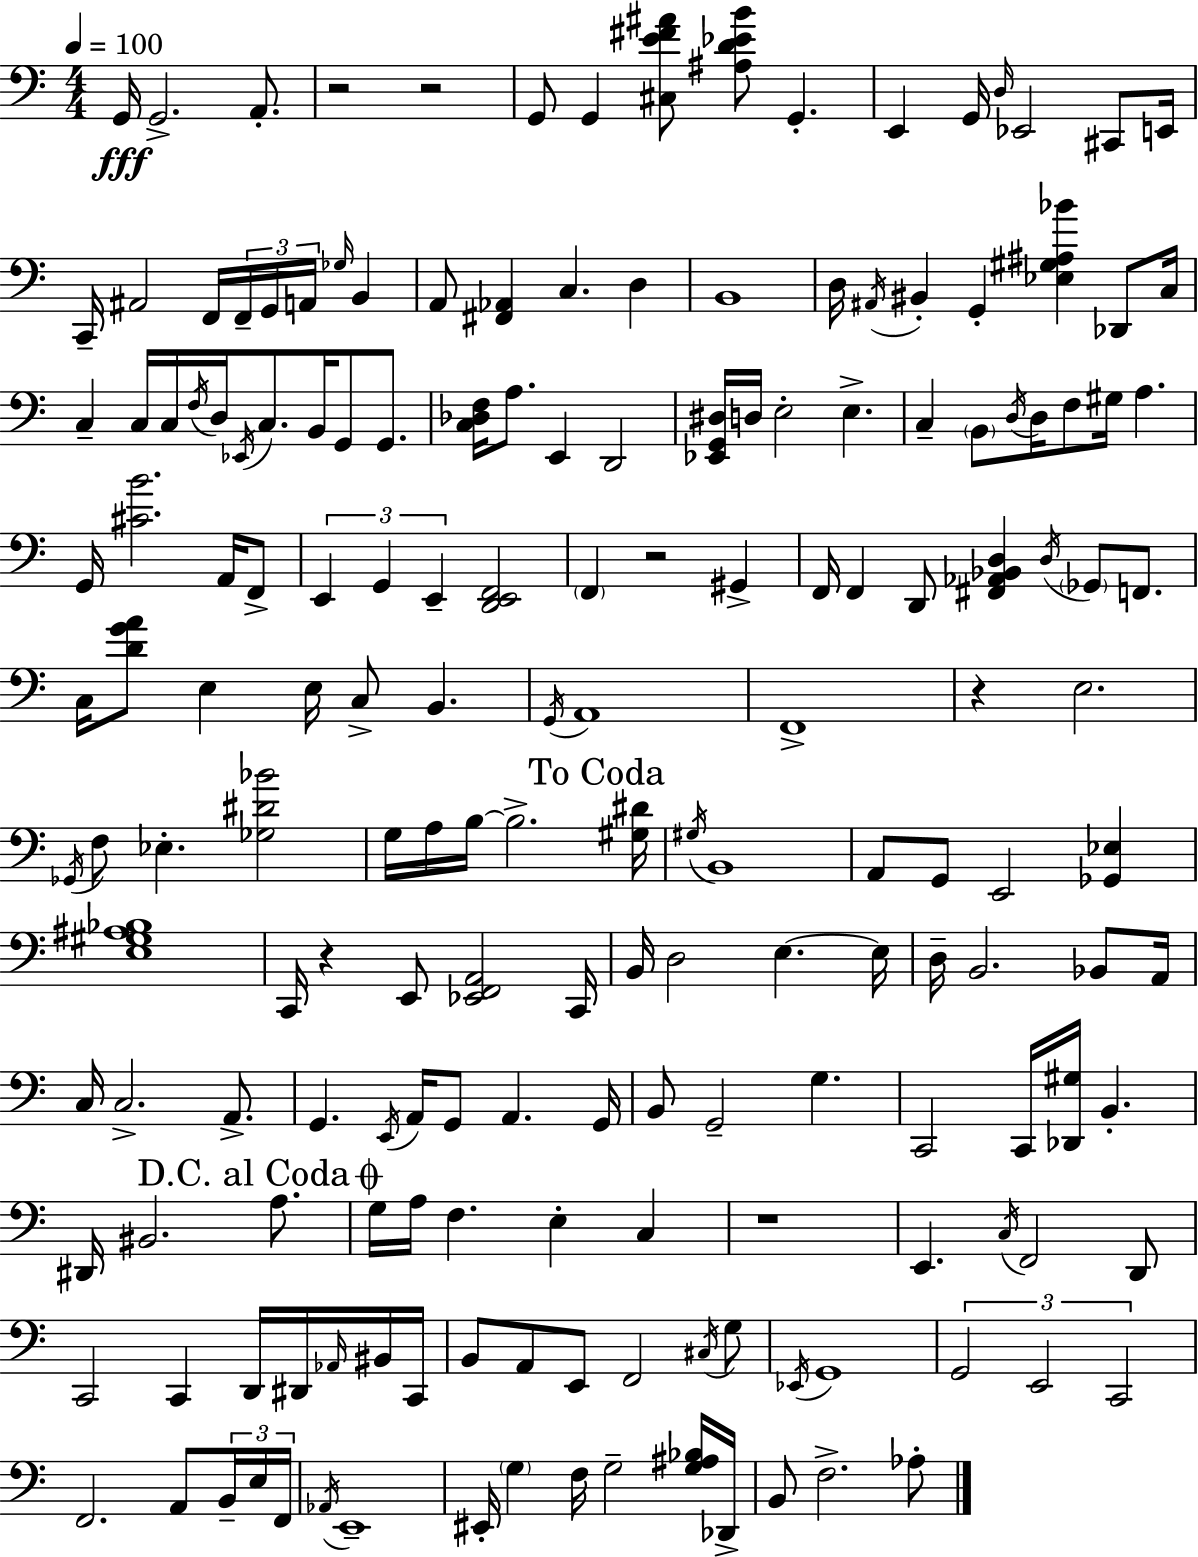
G2/s G2/h. A2/e. R/h R/h G2/e G2/q [C#3,E4,F#4,A#4]/e [A#3,D4,Eb4,B4]/e G2/q. E2/q G2/s {D3/s} Eb2/h C#2/e E2/s C2/s A#2/h F2/s 3(F2/s G2/s A2/s) {Gb3/s} B2/q A2/e [F#2,Ab2]/q C3/q. D3/q B2/w D3/s {A#2/s} B#2/q G2/q [Eb3,G#3,A#3,Bb4]/q Db2/e C3/s C3/q C3/s C3/s {F3/s} D3/s {Eb2/s} C3/e. B2/s G2/e G2/e. [C3,Db3,F3]/s A3/e. E2/q D2/h [Eb2,G2,D#3]/s D3/s E3/h E3/q. C3/q B2/e {D3/s} D3/s F3/e G#3/s A3/q. G2/s [C#4,B4]/h. A2/s F2/e 3(E2/q G2/q E2/q) [D2,E2,F2]/h F2/q R/h G#2/q F2/s F2/q D2/e [F#2,Ab2,Bb2,D3]/q {D3/s} Gb2/e F2/e. C3/s [D4,G4,A4]/e E3/q E3/s C3/e B2/q. {G2/s} A2/w F2/w R/q E3/h. {Gb2/s} F3/e Eb3/q. [Gb3,D#4,Bb4]/h G3/s A3/s B3/s B3/h. [G#3,D#4]/s {G#3/s} B2/w A2/e G2/e E2/h [Gb2,Eb3]/q [E3,G#3,A#3,Bb3]/w C2/s R/q E2/e [Eb2,F2,A2]/h C2/s B2/s D3/h E3/q. E3/s D3/s B2/h. Bb2/e A2/s C3/s C3/h. A2/e. G2/q. {E2/s} A2/s G2/e A2/q. G2/s B2/e G2/h G3/q. C2/h C2/s [Db2,G#3]/s B2/q. D#2/s B#2/h. A3/e. G3/s A3/s F3/q. E3/q C3/q R/w E2/q. {C3/s} F2/h D2/e C2/h C2/q D2/s D#2/s {Ab2/s} B#2/s C2/s B2/e A2/e E2/e F2/h {C#3/s} G3/e {Eb2/s} G2/w 3(G2/h E2/h C2/h) F2/h. A2/e 3(B2/s E3/s F2/s) {Ab2/s} E2/w E#2/s G3/q F3/s G3/h [G3,A#3,Bb3]/s Db2/s B2/e F3/h. Ab3/e